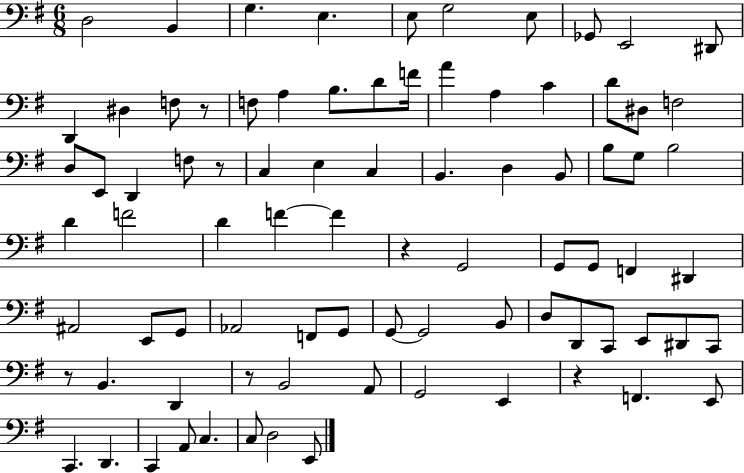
D3/h B2/q G3/q. E3/q. E3/e G3/h E3/e Gb2/e E2/h D#2/e D2/q D#3/q F3/e R/e F3/e A3/q B3/e. D4/e F4/s A4/q A3/q C4/q D4/e D#3/e F3/h D3/e E2/e D2/q F3/e R/e C3/q E3/q C3/q B2/q. D3/q B2/e B3/e G3/e B3/h D4/q F4/h D4/q F4/q F4/q R/q G2/h G2/e G2/e F2/q D#2/q A#2/h E2/e G2/e Ab2/h F2/e G2/e G2/e G2/h B2/e D3/e D2/e C2/e E2/e D#2/e C2/e R/e B2/q. D2/q R/e B2/h A2/e G2/h E2/q R/q F2/q. E2/e C2/q. D2/q. C2/q A2/e C3/q. C3/e D3/h E2/e